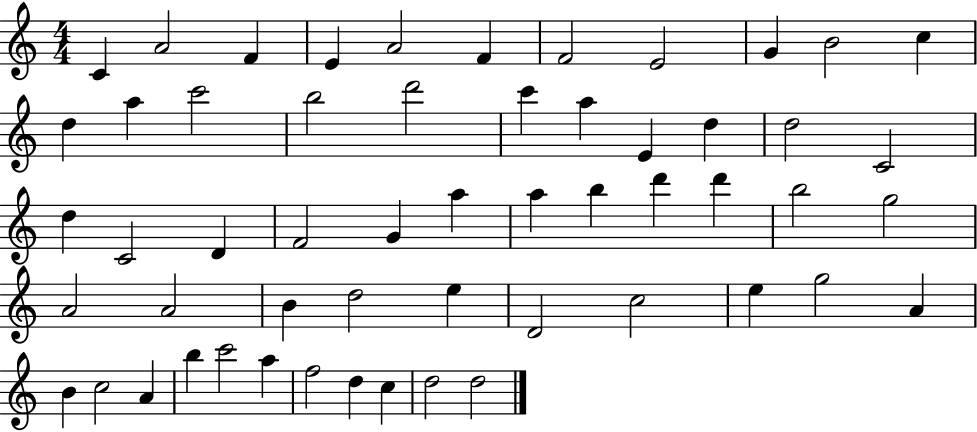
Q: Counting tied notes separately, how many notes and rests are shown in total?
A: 55